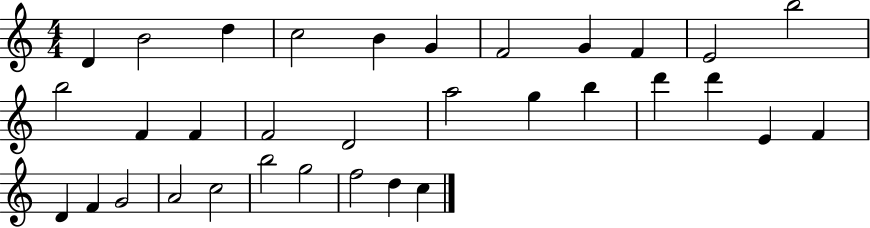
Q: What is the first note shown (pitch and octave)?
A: D4